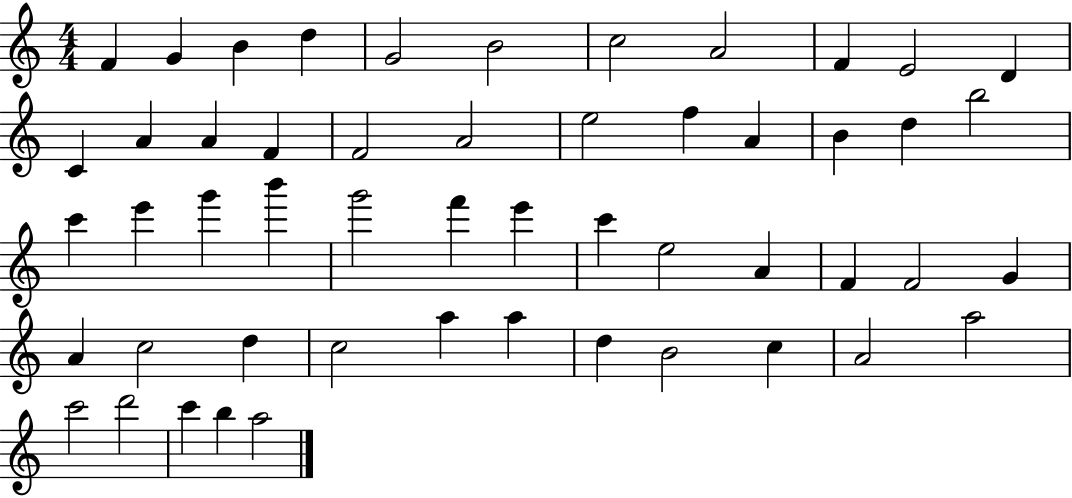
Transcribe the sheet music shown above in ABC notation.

X:1
T:
M:4/4
L:1/8
K:C
F2 G2 B2 d2 | G4 B4 | c4 A4 | F2 E4 D2 |
C2 A2 A2 F2 | F4 A4 | e4 f2 A2 | B2 d2 b4 |
c'2 e'2 g'2 b'2 | g'4 f'2 e'2 | c'2 e4 A2 | F2 F4 G2 |
A2 c4 d2 | c4 a2 a2 | d2 B4 c2 | A4 a4 |
c'4 d'4 | c'2 b2 a4 |]